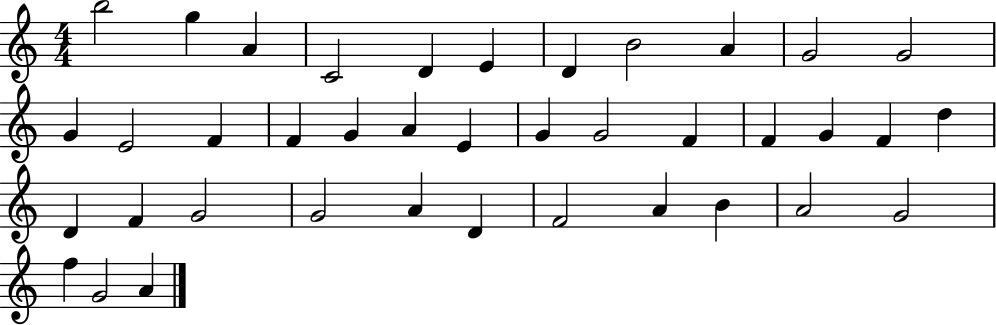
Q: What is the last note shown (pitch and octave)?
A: A4